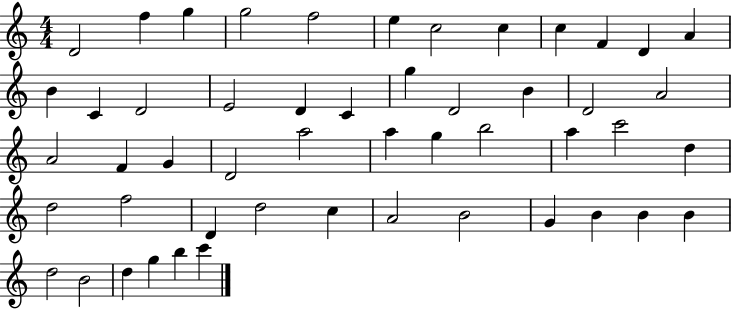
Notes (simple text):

D4/h F5/q G5/q G5/h F5/h E5/q C5/h C5/q C5/q F4/q D4/q A4/q B4/q C4/q D4/h E4/h D4/q C4/q G5/q D4/h B4/q D4/h A4/h A4/h F4/q G4/q D4/h A5/h A5/q G5/q B5/h A5/q C6/h D5/q D5/h F5/h D4/q D5/h C5/q A4/h B4/h G4/q B4/q B4/q B4/q D5/h B4/h D5/q G5/q B5/q C6/q